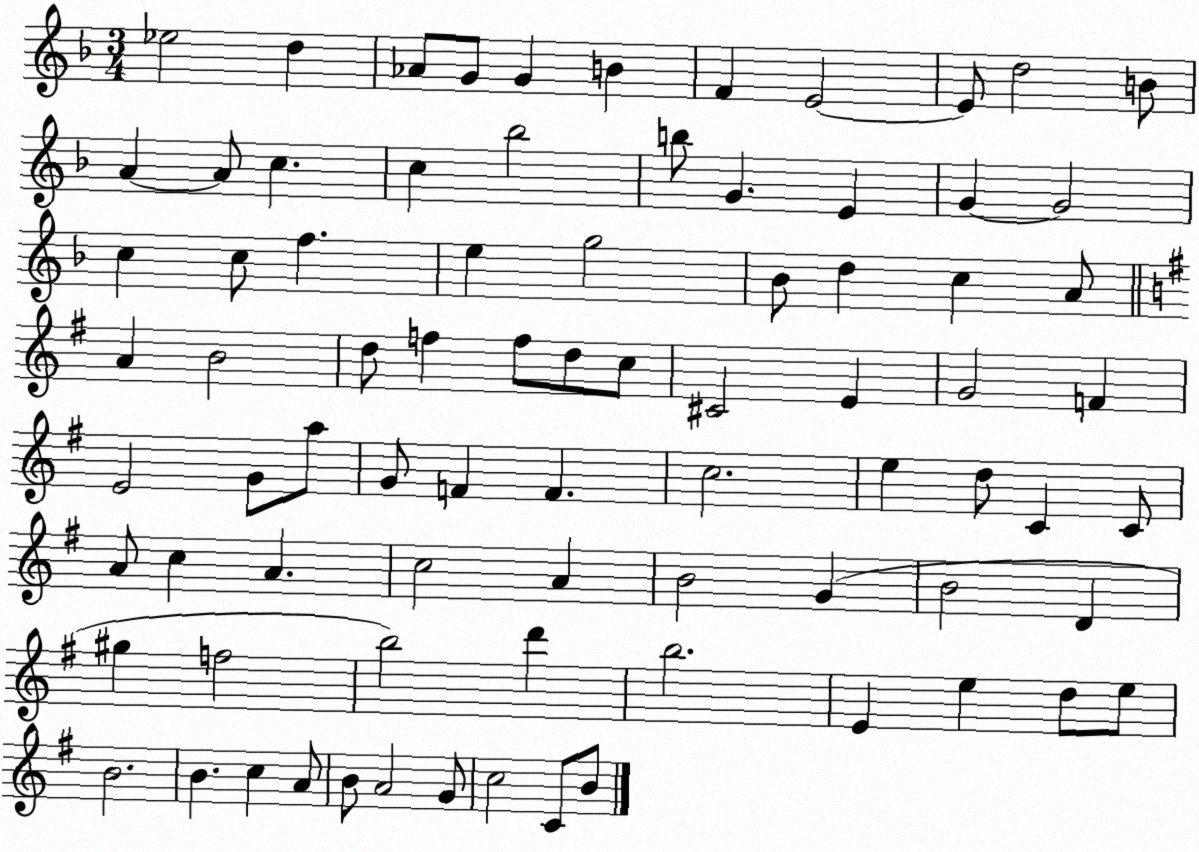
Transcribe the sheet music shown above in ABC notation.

X:1
T:
M:3/4
L:1/8
K:F
_e4 d2 | _A G G2 =B2 | F2 E4- | E d4 =B |
A2- A c3 | c2 b4 | =b G3 E2 | G2- G4 |
c2 c f3 | e2 g4 | B d2 c2 A ||
K:G
A2 B4 | d =f2 =f d c | ^C4 E2 | G4 =F2 |
E4 G a | G =F2 =F3 | c6 | e2 d C2 C |
A c2 A3 | c4 A2 | B4 (G2 | B4 D2 |
^g2 =f4 | b4) d'2 | b6 | E2 e2 d e |
B6 | B3 c2 A | B A4 G | c4 C B |]